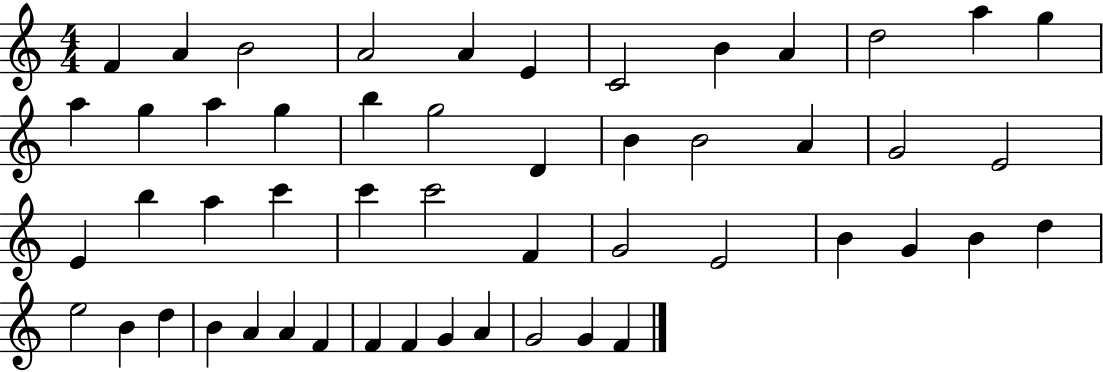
F4/q A4/q B4/h A4/h A4/q E4/q C4/h B4/q A4/q D5/h A5/q G5/q A5/q G5/q A5/q G5/q B5/q G5/h D4/q B4/q B4/h A4/q G4/h E4/h E4/q B5/q A5/q C6/q C6/q C6/h F4/q G4/h E4/h B4/q G4/q B4/q D5/q E5/h B4/q D5/q B4/q A4/q A4/q F4/q F4/q F4/q G4/q A4/q G4/h G4/q F4/q